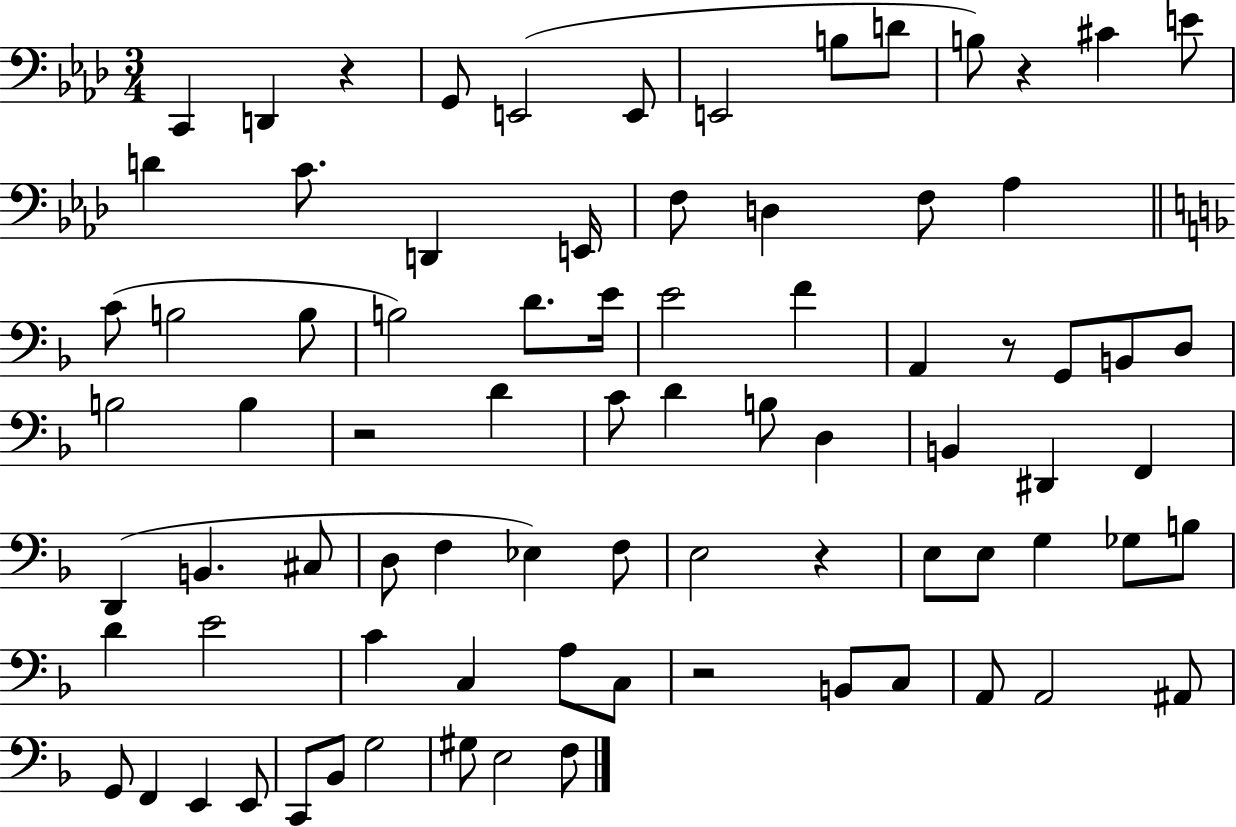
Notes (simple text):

C2/q D2/q R/q G2/e E2/h E2/e E2/h B3/e D4/e B3/e R/q C#4/q E4/e D4/q C4/e. D2/q E2/s F3/e D3/q F3/e Ab3/q C4/e B3/h B3/e B3/h D4/e. E4/s E4/h F4/q A2/q R/e G2/e B2/e D3/e B3/h B3/q R/h D4/q C4/e D4/q B3/e D3/q B2/q D#2/q F2/q D2/q B2/q. C#3/e D3/e F3/q Eb3/q F3/e E3/h R/q E3/e E3/e G3/q Gb3/e B3/e D4/q E4/h C4/q C3/q A3/e C3/e R/h B2/e C3/e A2/e A2/h A#2/e G2/e F2/q E2/q E2/e C2/e Bb2/e G3/h G#3/e E3/h F3/e